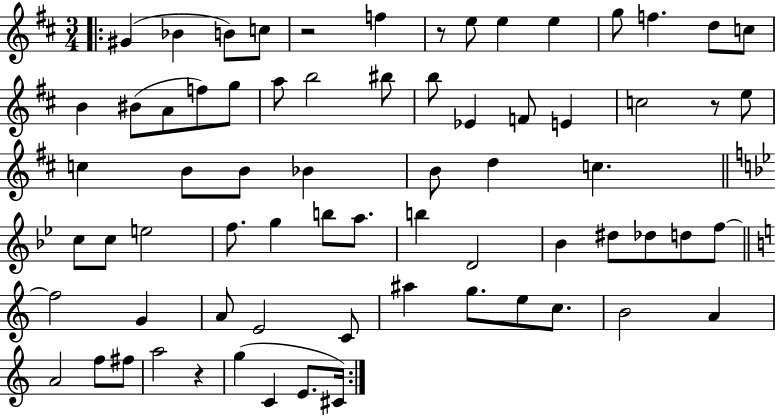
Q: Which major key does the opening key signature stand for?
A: D major